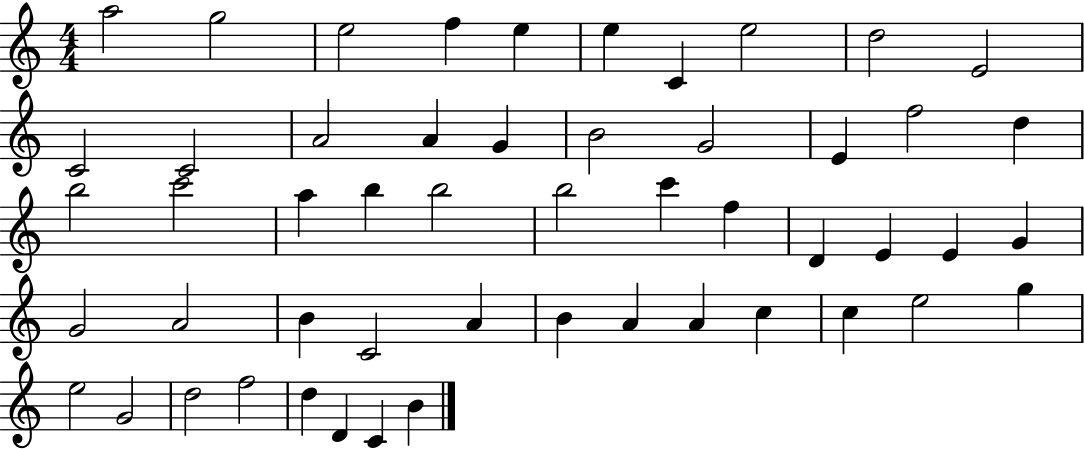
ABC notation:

X:1
T:
M:4/4
L:1/8
K:C
a4 g4 | e4 f2 e2 | e2 C2 e4 | d4 E4 |
C4 C4 | A4 A2 G2 | B4 G4 | E2 f4 d2 |
b4 c'4 | a2 b2 b4 | b4 c'2 f2 | D2 E2 E2 G2 |
G4 A4 | B2 C4 A2 | B2 A2 A2 c2 | c2 e4 g2 |
e4 G4 | d4 f4 | d2 D2 C2 B2 |]